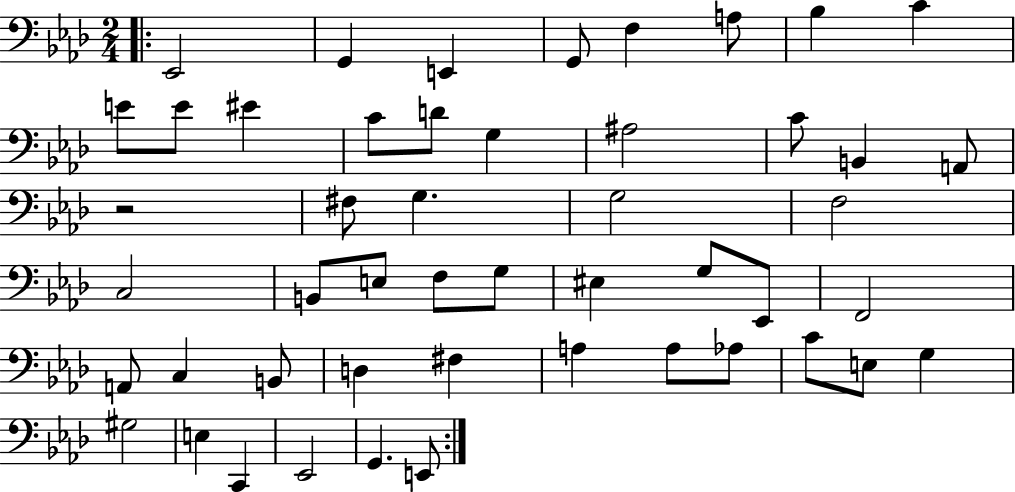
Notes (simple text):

Eb2/h G2/q E2/q G2/e F3/q A3/e Bb3/q C4/q E4/e E4/e E#4/q C4/e D4/e G3/q A#3/h C4/e B2/q A2/e R/h F#3/e G3/q. G3/h F3/h C3/h B2/e E3/e F3/e G3/e E#3/q G3/e Eb2/e F2/h A2/e C3/q B2/e D3/q F#3/q A3/q A3/e Ab3/e C4/e E3/e G3/q G#3/h E3/q C2/q Eb2/h G2/q. E2/e